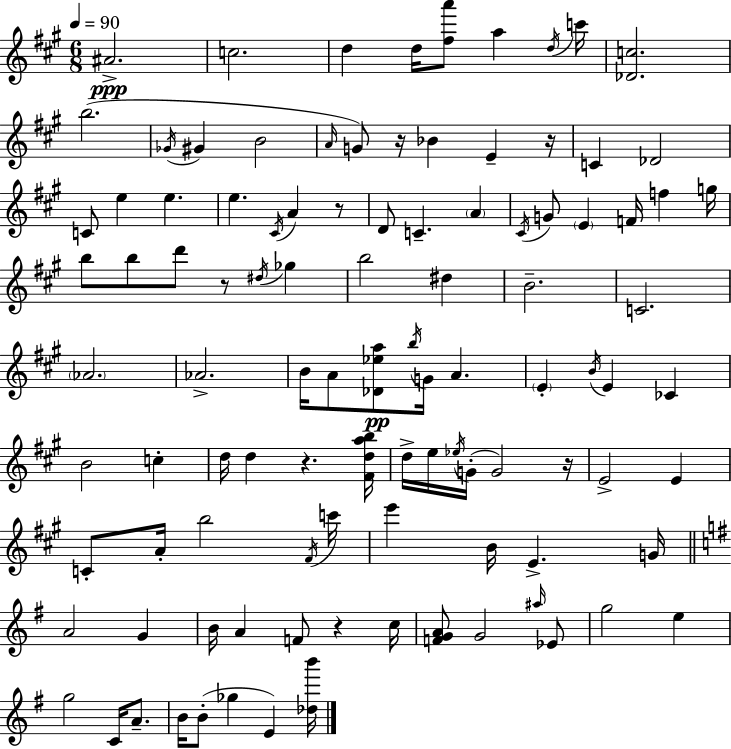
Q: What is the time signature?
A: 6/8